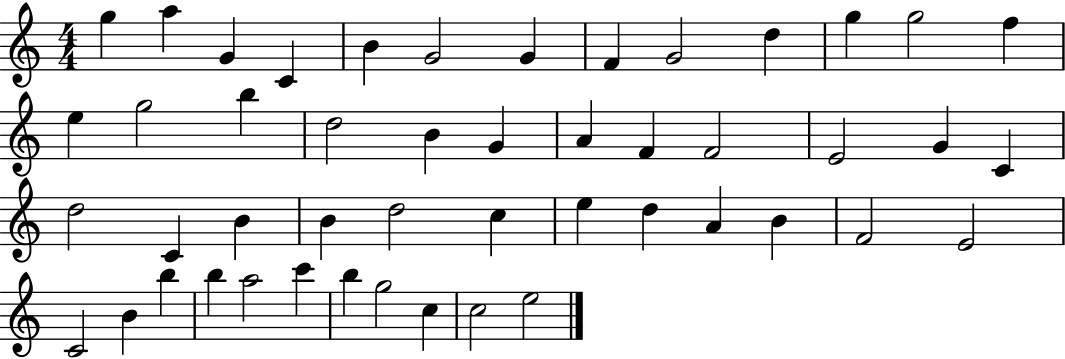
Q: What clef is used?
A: treble